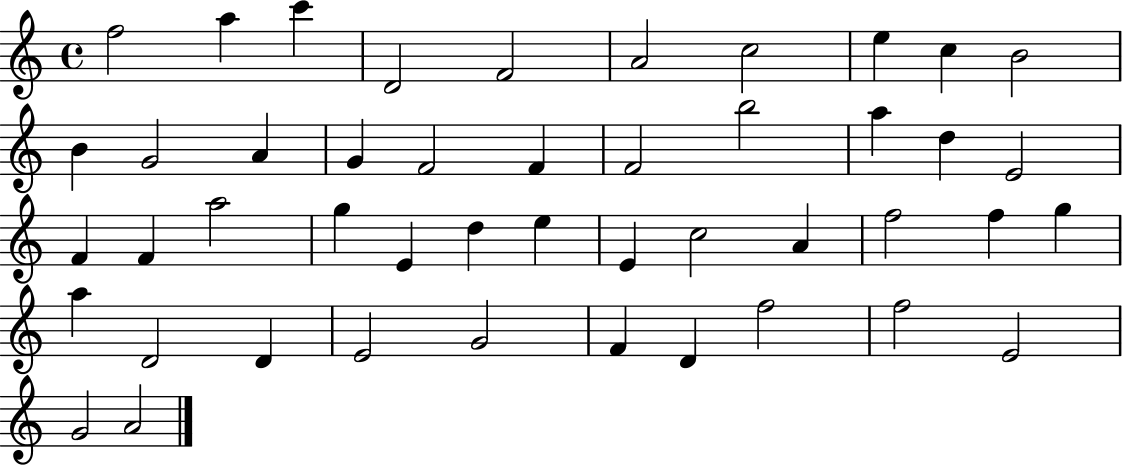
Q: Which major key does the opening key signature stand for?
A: C major